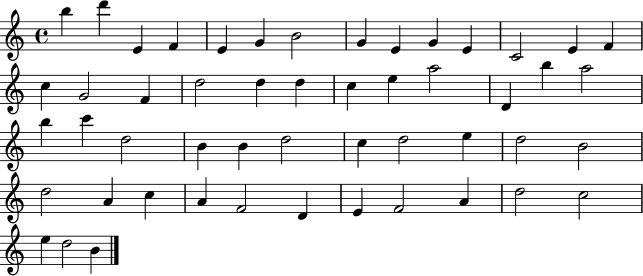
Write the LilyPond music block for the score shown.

{
  \clef treble
  \time 4/4
  \defaultTimeSignature
  \key c \major
  b''4 d'''4 e'4 f'4 | e'4 g'4 b'2 | g'4 e'4 g'4 e'4 | c'2 e'4 f'4 | \break c''4 g'2 f'4 | d''2 d''4 d''4 | c''4 e''4 a''2 | d'4 b''4 a''2 | \break b''4 c'''4 d''2 | b'4 b'4 d''2 | c''4 d''2 e''4 | d''2 b'2 | \break d''2 a'4 c''4 | a'4 f'2 d'4 | e'4 f'2 a'4 | d''2 c''2 | \break e''4 d''2 b'4 | \bar "|."
}